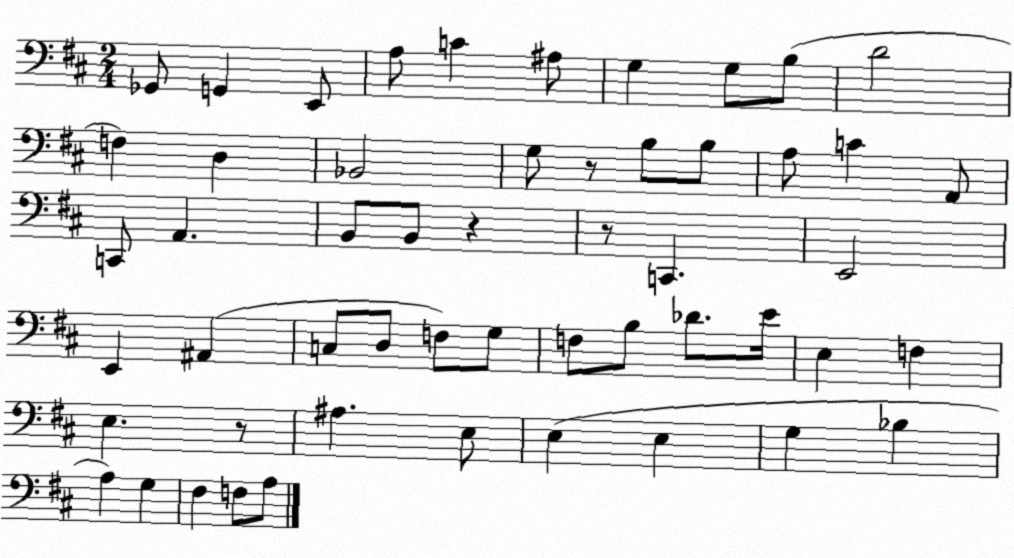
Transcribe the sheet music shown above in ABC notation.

X:1
T:
M:2/4
L:1/8
K:D clef=bass
_G,, =G,,2 E,, | A, =C2 ^A, | G,2 G, (B, | D4 |
=F,2) D,2 | _B,,4 | G, z B, B, | A, =C2 A,, |
=C,, A,,3 | B,, B,, z2 | z =C,,3 | E,,4 |
E,,2 (^A,,2 | =C, D, =F,) G, | =F, B, _D3/2 E/2 | E,2 =F,2 |
E,3 z | ^A,3 E, | (E,2 E,2 | G,2 _B,2 |
A,2) G,2 | F,2 =F, A, |]